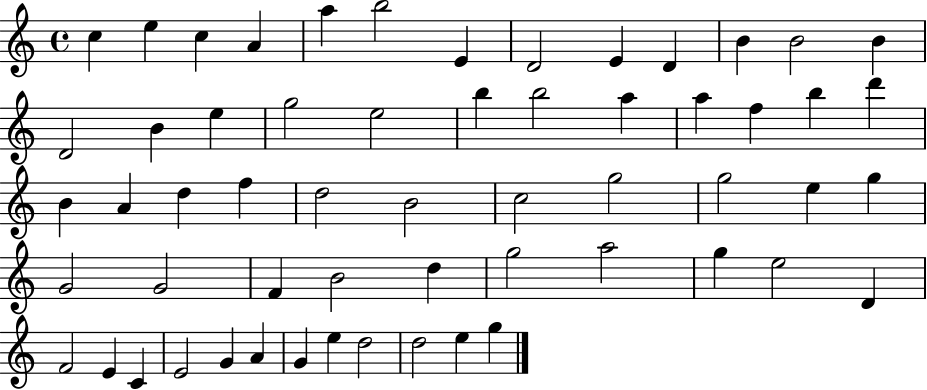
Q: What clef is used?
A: treble